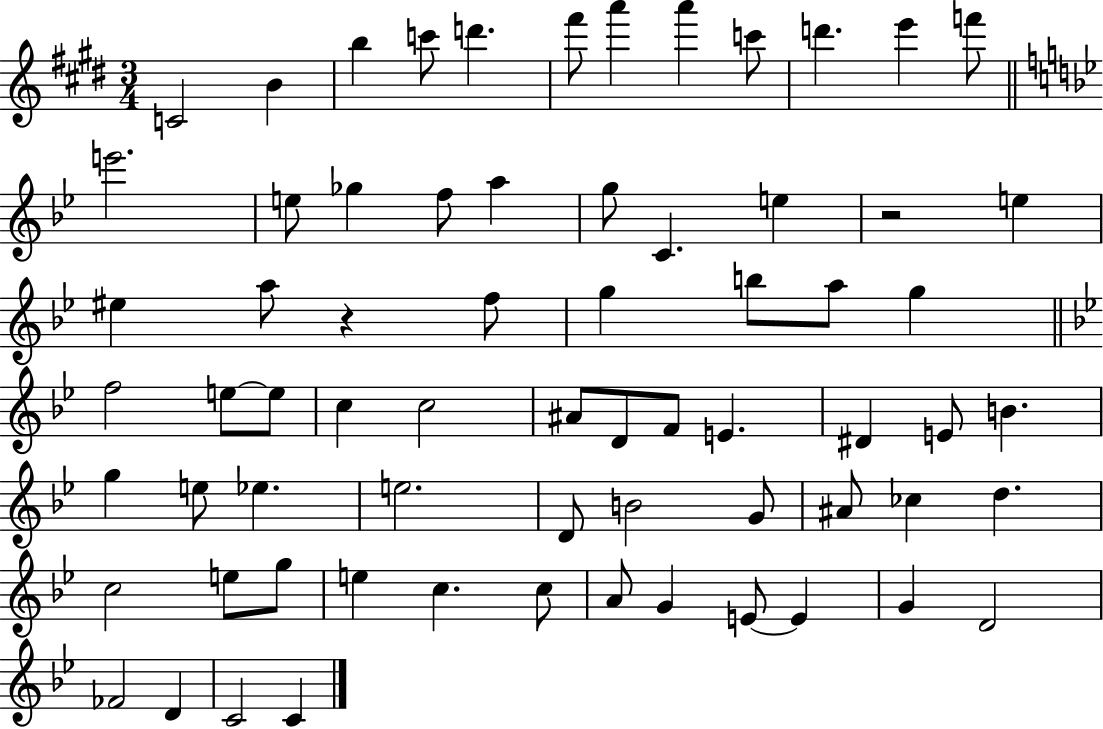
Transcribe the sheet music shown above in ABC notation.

X:1
T:
M:3/4
L:1/8
K:E
=C4 B2 | b2 =c' =d'3 | f' a'2 a'2 =c' | =d'3 e'2 =f' ||
K:Bb
=e'6 | =e _g2 f a2 | g C3 =e2 | z4 =e2 |
^e2 a z2 f | g2 =b a g2 ||
K:Bb
f4 =e- =e | c2 c4 | ^A D F =E3 | ^D2 =E =B3 |
g2 =e _e3 | =e6 | D =B4 G | ^A _c2 d3 |
c4 =e g | =e2 c3 c | A G2 =E- =E2 | G2 D4 |
_F4 D2 | C4 C2 |]